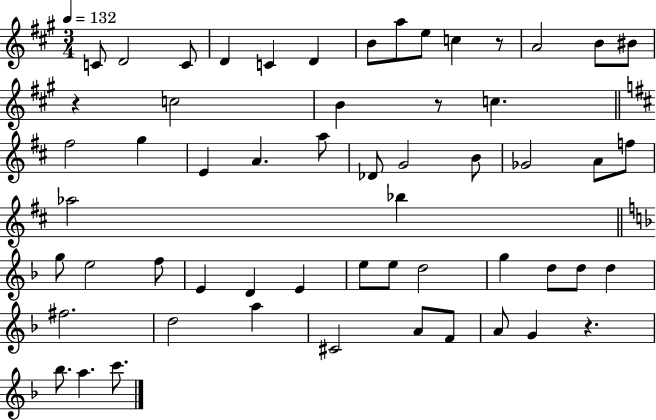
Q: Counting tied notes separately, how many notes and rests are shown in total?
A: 57